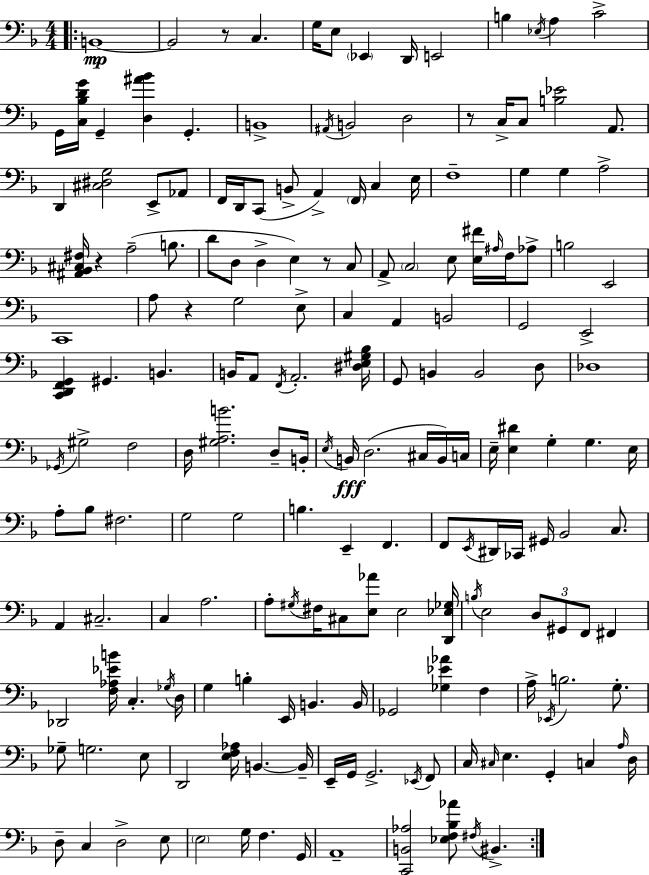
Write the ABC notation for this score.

X:1
T:
M:4/4
L:1/8
K:Dm clef=bass
|: !mp!=B,,8- | =B,,4 z C,3 | G,/2 E, _E,,2 D,,/2 =E,,4 | =B,2 {/_E,/2} A,2 !accent!C4 |
G,,/2 [C,B,DG]/2 !tenuto!G,,2 [D,^AB]2 .G,,3 | !accent!=B,,8 | {/^A,,/2} =B,,4 D,4 | z !accent!C,/2 C, [=B,_E]4 A,,3/2 |
D,,2 [^C,^D,G,]4 !accent!E,, _A,, | F,,/2 D,,/2 (C,, !accent!=B,, !accent!A,,2) F,,/2 C,2 E,/2 | !tenuto!F,8 | G,2 G,2 !accent!A,4 |
[^A,,B,,^C,^F,]/2 z2 (!tenuto!=A,4 =B,3/2 | D D, !accent!D,2 E,2) z C, | !accent!A,, C,4 E, [E,^F]/2 {^A,/2} =F,/2 !accent!_A, | =B,4 E,,4 |
C,,8 | A, z2 G,4 !accent!E, | C,2 A,,2 =B,,4 | G,,4 !accent!E,,4 |
[C,,D,,F,,G,,]2 ^G,,3 =B,,3 | =B,,/2 A,, {/F,,/2} .A,,6 [^D,E,^G,_B,]/2 | G,, =B,,2 =B,,4 D, | _D,8 |
{/_G,,/2} !accent!^G,4 F,4 | D,/2 [^G,A,=B]6 !tenuto!D, .=B,,/2 | {/E,/2} !fff!=B,,/2 (D,6 ^C,/2 =B,,/2) =C,/2 | !tenuto!E,/2 [E,^D]2 .G,2 G,3 E,/2 |
.A, B, ^F,6 | G,4 G,4 | =B,3 !tenuto!E,,2 F,,3 | F,, {/E,,/2} ^D,,/2 _C,,/2 ^G,,/2 B,,4 =C,3/2 |
A,,2 !tenuto!^C,6 | C,2 A,6 | .A, {/^G,/2} ^F,/2 ^C, [E,_A] E,4 [D,,_E,_G,]/2 | {/=B,/2} E,4 (3D, ^G,, F,, ^F,,2 |
_D,,4 [F,_A,_E=B]/2 .C,3 {/_G,/2} =D,/2 | G,2 .=B,2 E,,/2 =B,,3 =B,,/2 | _G,,4 [_G,_E_A]2 F,2 | !accent!A,/2 {/_E,,/2} =B,6 .G,3/2 |
!tenuto!_G, =G,6 E, | D,,4 [E,F,_A,]/2 =B,,3- !tenuto!=B,,/2 | !tenuto!E,,/2 G,,/2 !accent!G,,6 {/_E,,/2} F,, | C,/2 {^C,/2} E,3 .G,,2 =C,2 {A,/2} D,/2 |
!tenuto!D, C,2 !accent!D,4 E, | E,4 G,/2 F,3 G,,/2 | !tenuto!A,,8 | [C,,=B,,_A,]4 [_E,F,_B,_A] {/^F,/2} !accent!^B,,3 :|